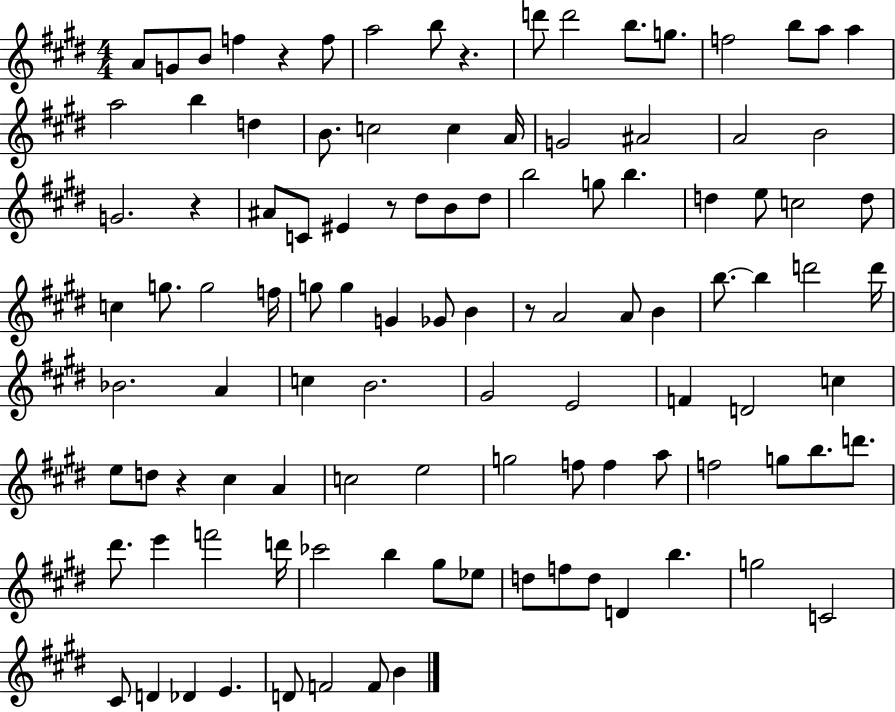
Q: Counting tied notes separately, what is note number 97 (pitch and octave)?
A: Db4